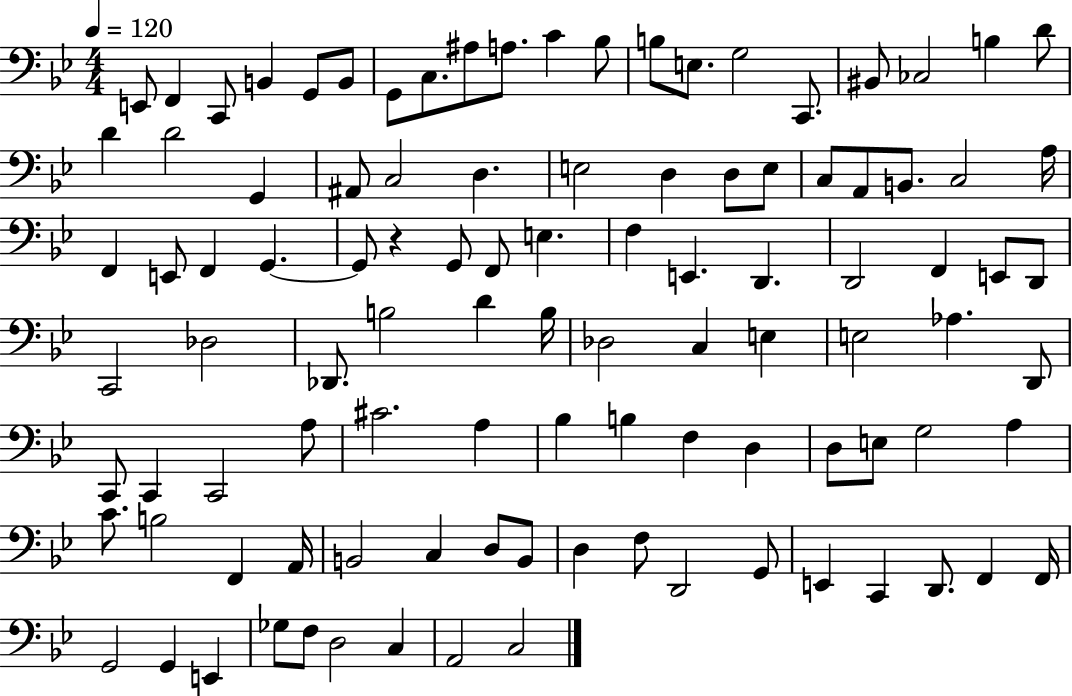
X:1
T:
M:4/4
L:1/8
Q:1/4=120
K:Bb clef=bass
=E,, F,,2 C,, =B,,2 G,, =B,, | G,, C,3/2 ^A, =A,3/2 C2 B, | =B, =E,3/2 G,4 C,,3/2 | ^B,, _C,4 =B,2 D |
D2 D4 G,,2 | ^A,, C,4 D,3 | =E,4 D,2 D, =E, | C, A,, =B,,3/2 C,4 A,/2 |
F,,2 =E,, F,,2 G,,3- | G,, z2 G,, F,, =E,3 | F,2 =E,,3 D,,3 | D,,4 F,,2 =E,, D,, |
C,,4 _D,4 | _D,,3/2 =B,4 =D2 =B,/2 | _D,4 C,2 =E,2 | =E,4 _A,3 D,, |
C,, C,,2 C,,4 A, | ^C6 A,2 | B,2 =B,2 F,2 D,2 | D, =E, G,4 A,2 |
C3/2 =B,4 F,,2 A,,/2 | =B,,4 C,2 D, =B,, | D,2 F, D,,4 G,, | =E,,2 C,,2 D,,3/2 F,,2 F,,/2 |
G,,4 G,,2 =E,,2 | _G, F, D,4 C,2 | A,,4 C,4 |]